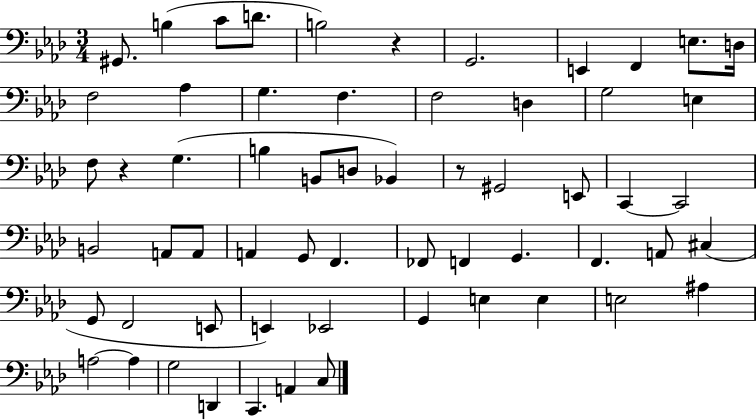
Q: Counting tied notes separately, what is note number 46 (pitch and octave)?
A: G2